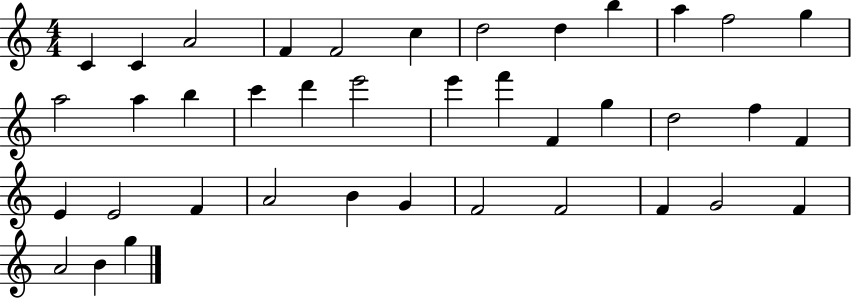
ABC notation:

X:1
T:
M:4/4
L:1/8
K:C
C2 C2 A4 | F2 F4 c2 | d4 d2 b2 | a2 f4 g2 |
a4 a2 b2 | c'2 d'2 e'4 | e'2 f'2 F2 g2 | d4 f2 F2 |
E2 E4 F2 | A4 B2 G2 | F4 F4 | F2 G4 F2 |
A4 B2 g2 |]